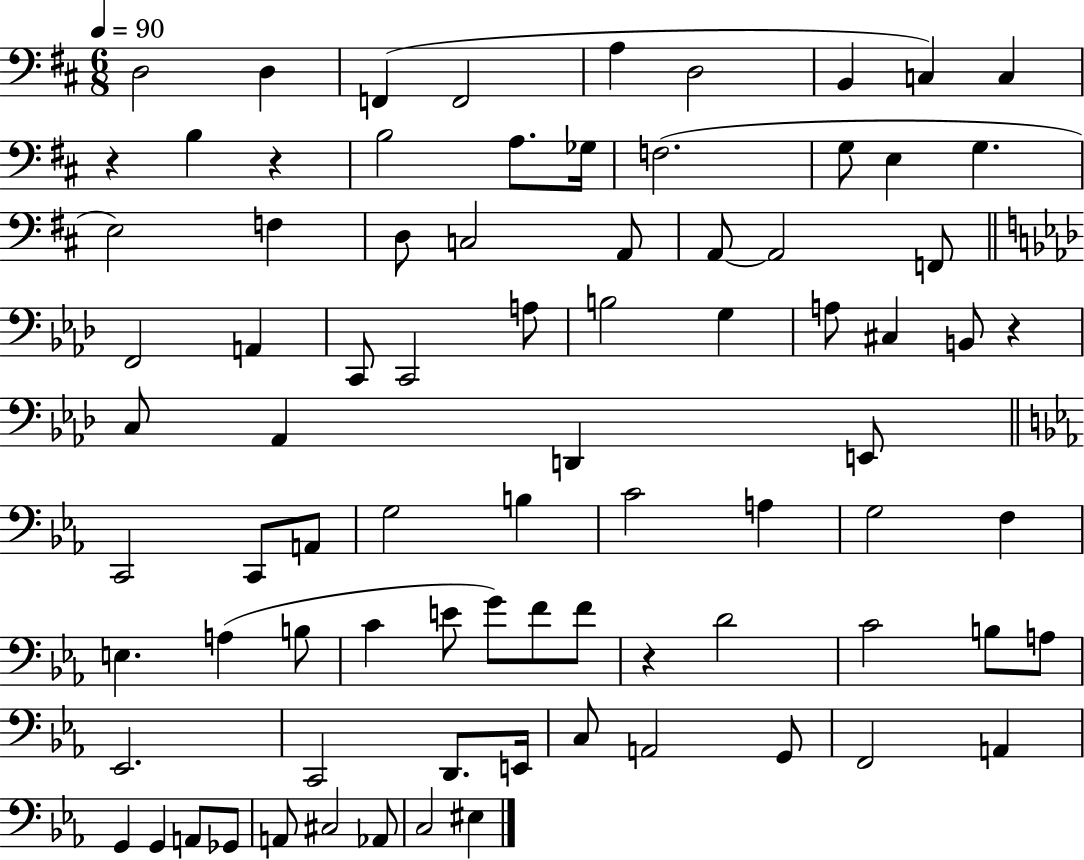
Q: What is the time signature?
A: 6/8